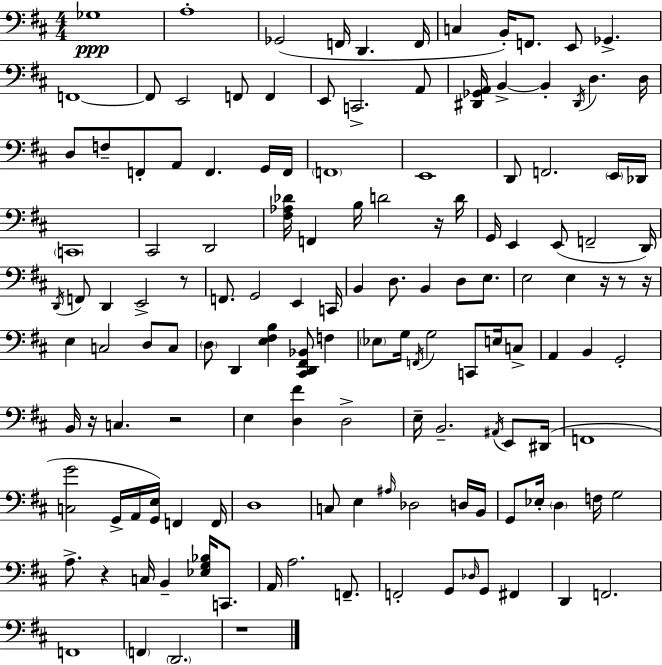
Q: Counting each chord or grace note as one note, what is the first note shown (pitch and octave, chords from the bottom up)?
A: Gb3